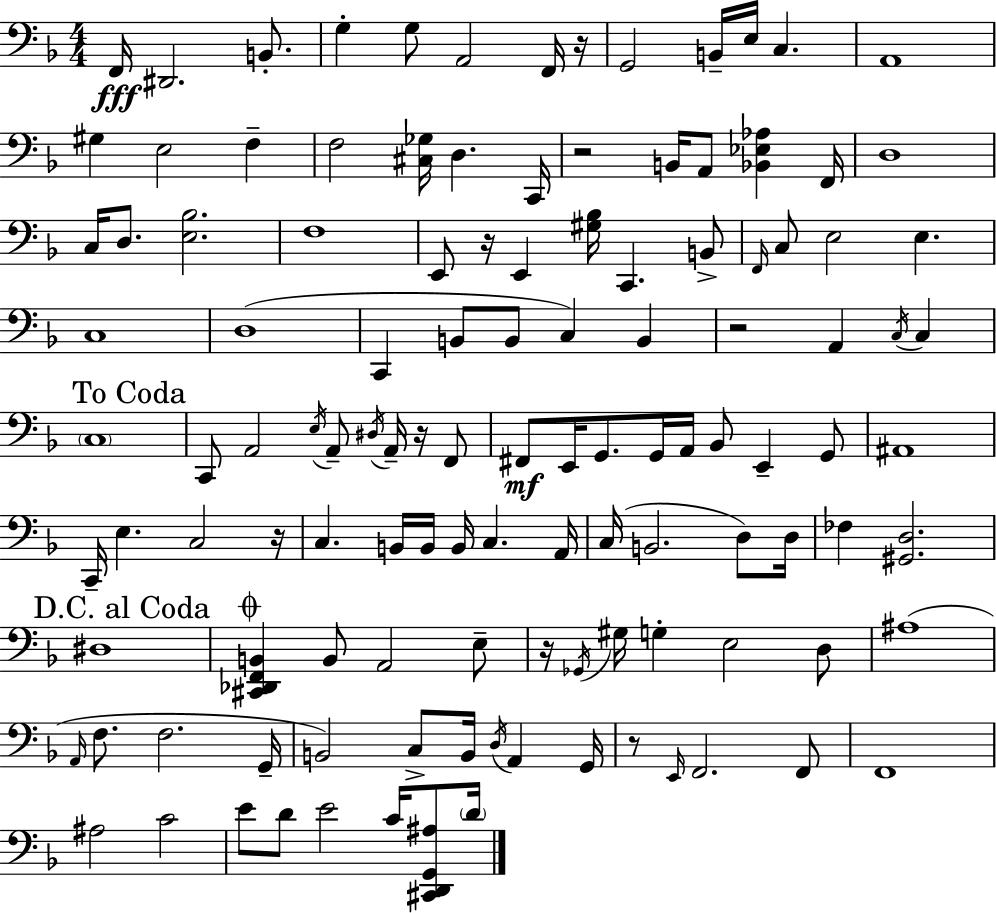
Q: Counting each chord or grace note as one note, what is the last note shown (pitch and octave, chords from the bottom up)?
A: D4